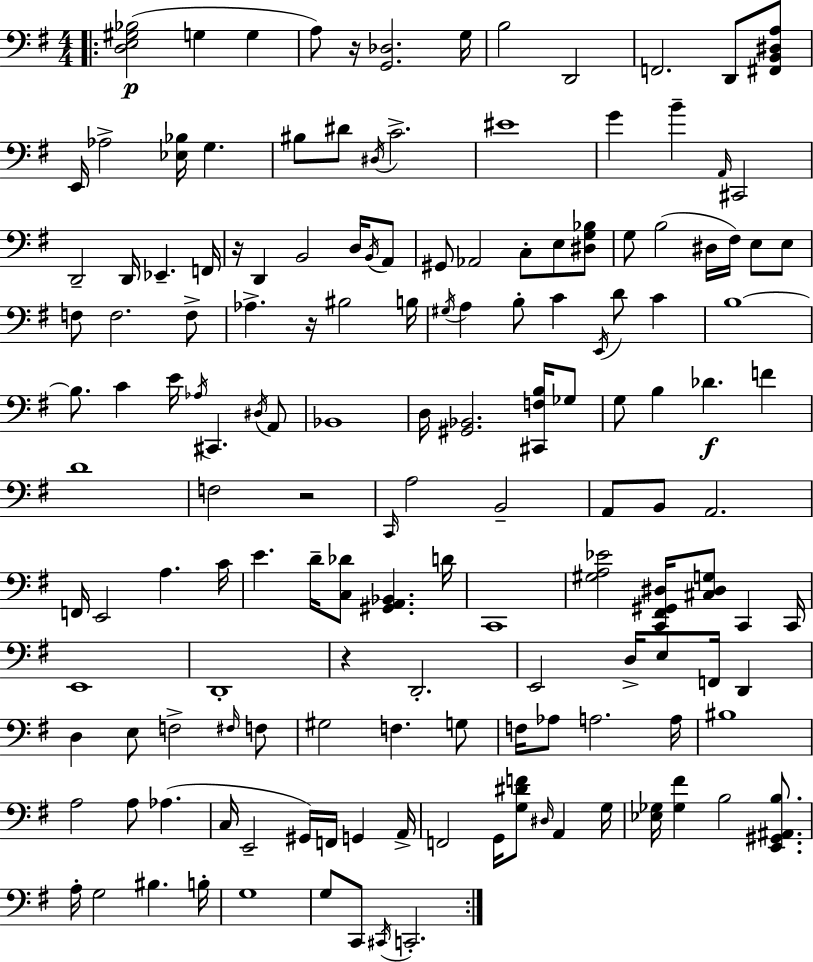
X:1
T:
M:4/4
L:1/8
K:Em clef=bass
|: (!p![D,E,^G,_B,]4 =G,2 =G,2 | A,) z/2 [G,,_D,]6 G,/2 | B,4 D,,4 | =F,,6 D,, [^F,,B,,^D,A,] |
E,,/2 !accent!_A,4 [_E,_B,]/2 G,3 | ^B, ^D {/^D,/2} !accent!C6 | ^E8 | G2 !tenuto!B2 {A,,/2} ^C,,4 |
!tenuto!D,,4 D,,/2 !tenuto!_E,,3 =F,,/2 | z/2 D,,2 B,,4 D,/2 {/B,,/2} A,, | ^G,, _A,,4 .C, E, [^D,=G,_B,] | G, (B,4 ^D,/2 F,/2) E, E, |
=F, =F,6 !accent!=F, | !accent!_A,3 z/2 ^B,4 =B,/2 | {/^G,/2} A,2 .B, C2 {/E,,/2} D C2 | B,8- |
B,3/2 C2 E/2 {/_A,/2} ^C,,3 {/^D,/2} =A,, | _B,,8 | D,/2 [^G,,_B,,]6 [^C,,=F,=B,]/2 _G, | G, B,2 !f!_D3 =F2 |
D8 | =F,4 z4 | {C,,/2} A,4 !tenuto!B,,4 | A,, B,, A,,6 |
=F,,/2 E,,4 A,3 C/2 | E3 !tenuto!D/2 [C,_D] [^G,,A,,_B,,]3 =D/2 | C,,8 | [^G,A,_E]4 [C,,F,,^G,,^D,]/2 [^C,^D,=G,] =C,,2 =C,,/2 |
E,,8 | .D,,8 | z2 .D,,6 | E,,4 !accent!D,/2 E, =F,,/2 D,,2 |
D,2 E, !accent!=F,4 {^F,/2} =F, | ^G,4 =F,3 =G, | =F,/2 _A, =A,6 =A,/2 | ^B,8 |
A,4 A, (_A,3 | C,/2 !tenuto!E,,4 ^G,,/2) =F,,/2 =G,,2 !accent!A,,/2 | =F,,4 G,,/2 [G,^D=F] {^D,/2} A,,2 G,/2 | [_E,_G,]/2 [_G,F]2 B,4 [=E,,^G,,^A,,B,]3/2 |
.A,/2 G,4 ^B,3 .=B,/2 | G,8 | G, C,, {/^C,,/2} .=C,,6 :|